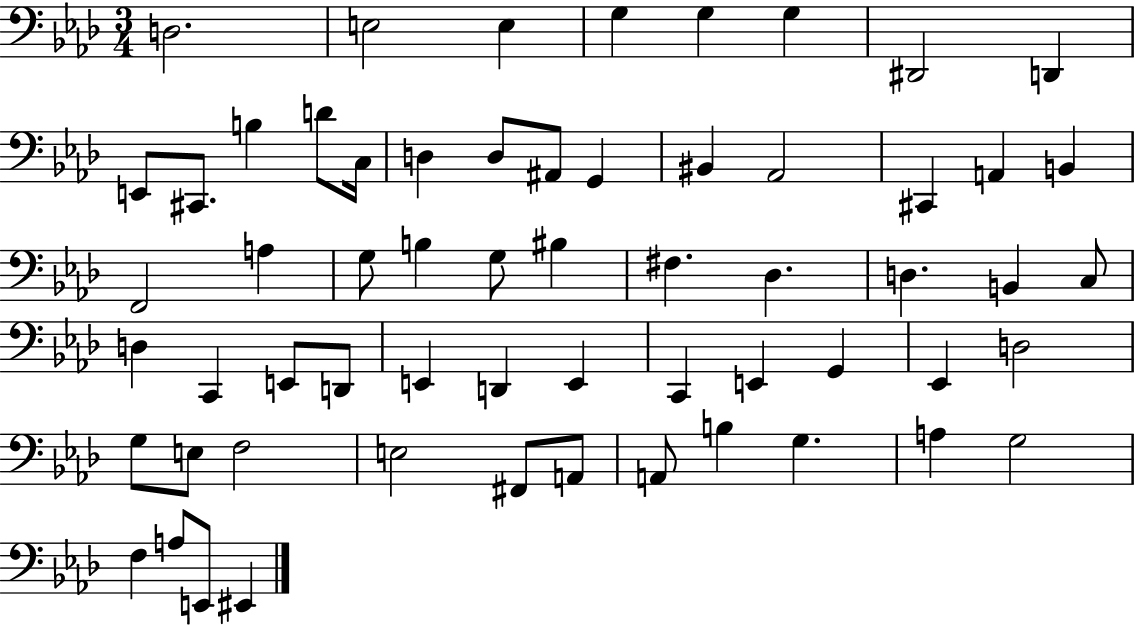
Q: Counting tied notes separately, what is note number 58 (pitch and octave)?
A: A3